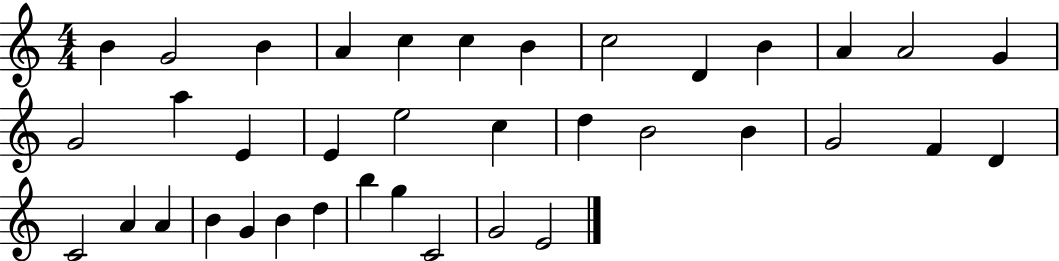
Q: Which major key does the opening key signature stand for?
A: C major